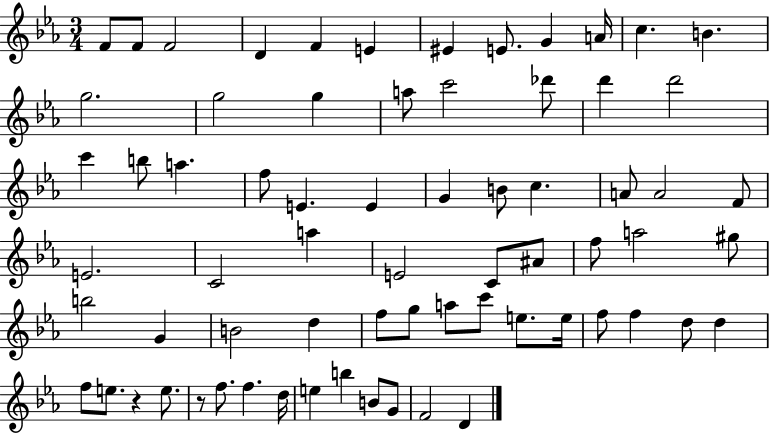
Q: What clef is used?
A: treble